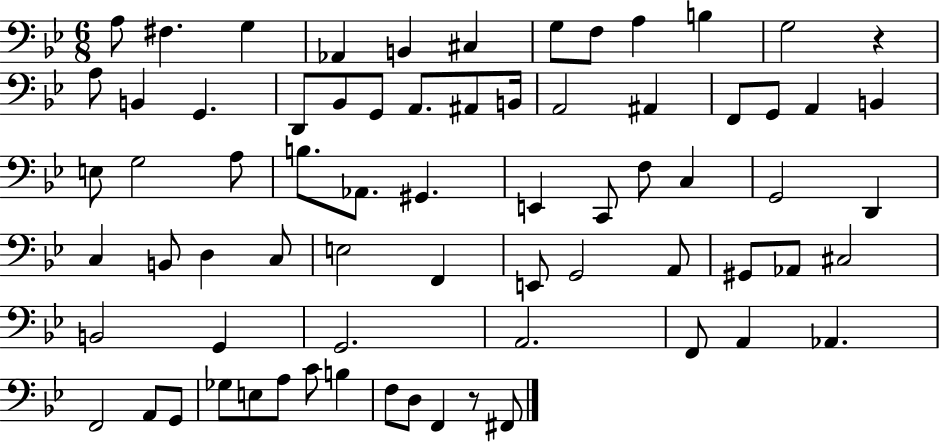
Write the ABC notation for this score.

X:1
T:
M:6/8
L:1/8
K:Bb clef=bass
A, ^F,3 G,2 | _A,,2 =B,,2 ^C,2 | G, F, A,2 =B,2 | G,4 z2 |
A, =B,,2 G,,3 | D,, B,, G,, A,,3/2 ^A,, =B,,/2 | A,,4 ^A,,2 | F,, G,, A,,2 =B,,2 |
=E, G,4 A, | =B,3/2 _A,,3/2 ^G,,3 | =E,,2 C,, F, C,2 | G,,4 D,,2 |
C,2 =B,, D,2 C, | =E,4 F,,2 | =E,, G,,4 A,, | ^G,, _A,, ^C,4 |
=B,,4 G,,2 | G,,6 | A,,6 | F,, A,,2 _A,,3 |
F,,4 A,, G,, | _G, =E, A, C =B,2 | F, D, F,,2 z ^F,, |]